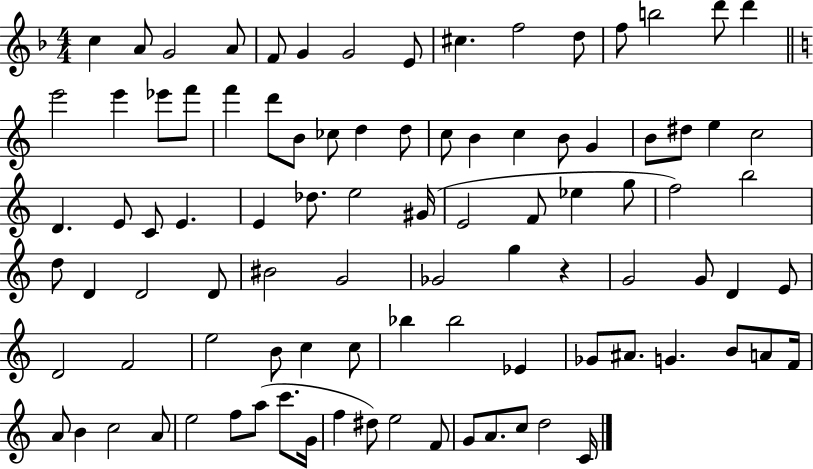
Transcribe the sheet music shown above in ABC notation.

X:1
T:
M:4/4
L:1/8
K:F
c2 A G4 A | F G2 G4 E | ^c3 f4 d | f =b4 d' d'2 ||
K:Am
e'4 e'2 _e' f' | f'2 d' B _c d2 d | c B2 c2 B G2 | B ^d e2 c4 |
D3 E C E3 | E2 _d3/2 e4 (^G/2 | E4 F _e2 g | f4) b4 |
d D2 D4 D | ^B4 G4 | _G4 =g2 z2 | G4 G D2 E |
D4 F4 | e4 B c2 c | _b2 _b4 _E2 | _G ^A3/2 =G3 B =A F/2 |
A B2 c4 A | e4 f (a c'3/2 G/2 | f2 ^d) e4 F | G A3/2 c d4 C/2 |]